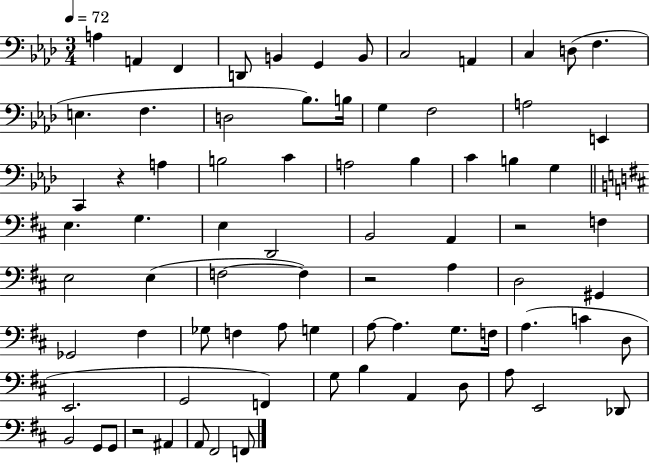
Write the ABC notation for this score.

X:1
T:
M:3/4
L:1/8
Q:1/4=72
K:Ab clef=bass
=A,2 =A,,2 F,,2 | =D,, =B,,2 G,,2 =B,, | C,4 =A,,2 | C,2 (=D, F,3 |
=E,3 F,3 | =D,4 B,3/2) =B,/2 | G,2 F,4 | =A,4 =E,,2 |
C,,2 z2 =A,2 | =B,4 C2 | =A,4 B,2 | C2 =B,2 G,2 ||
K:D clef=bass
E,3 G,3 | E,2 D,,4 | B,,4 A,,2 | z4 =F,2 |
E,4 (E,2 | =F,4- =F,2) | z4 A,2 | D,4 ^G,,2 |
_G,,4 F,2 | _G, =F,2 A, =G,2 | A,- A,3 G,3/2 =F,/2 | (A,3 =C2 D, |
E,,6 | G,,4 =F,,2) | G, B,2 A,,2 D, | A, E,,4 _D,, |
B,,4 G,, G,, | z4 ^A,,2 | A,, F,,4 =F,, |]